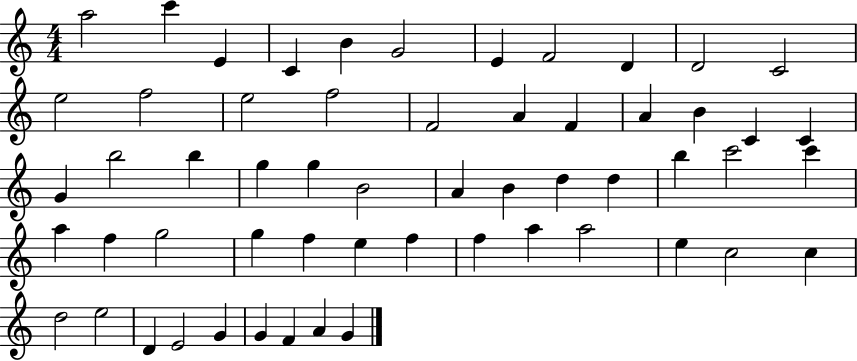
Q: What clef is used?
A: treble